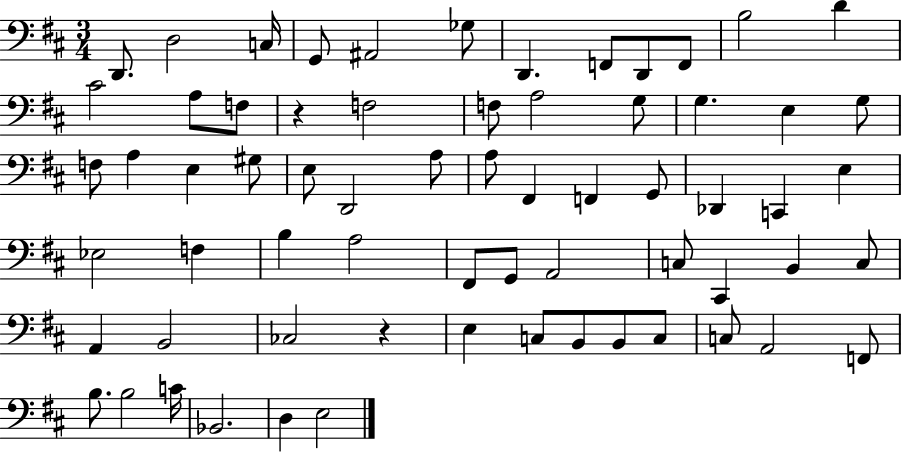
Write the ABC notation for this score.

X:1
T:
M:3/4
L:1/8
K:D clef=bass
D,,3/2 D,4 =C,/2 | G,, ^A,,4 _G, | D,,3 =F,, D,, =F,, | B,4 D2 |
C4 A, =F, | z2 =F,4 | =F, A,4 G, | G,3 E,2 G, |
=F, A,2 E,2 ^G, | E, D,,4 A, | A, F,,2 =F,,2 G,, | _D,,2 =C,,2 E,2 |
_E,4 =F,2 | B,2 A,4 | F,, G,, A,,4 | =C, ^C,,2 B,,2 =C, |
A,,2 B,,4 | _C,4 z2 | E,2 =C, B,, B,, =C, | =C, A,,4 =F,, |
B,3/2 B,4 =C/2 | _B,,6 | D,2 E,4 |]